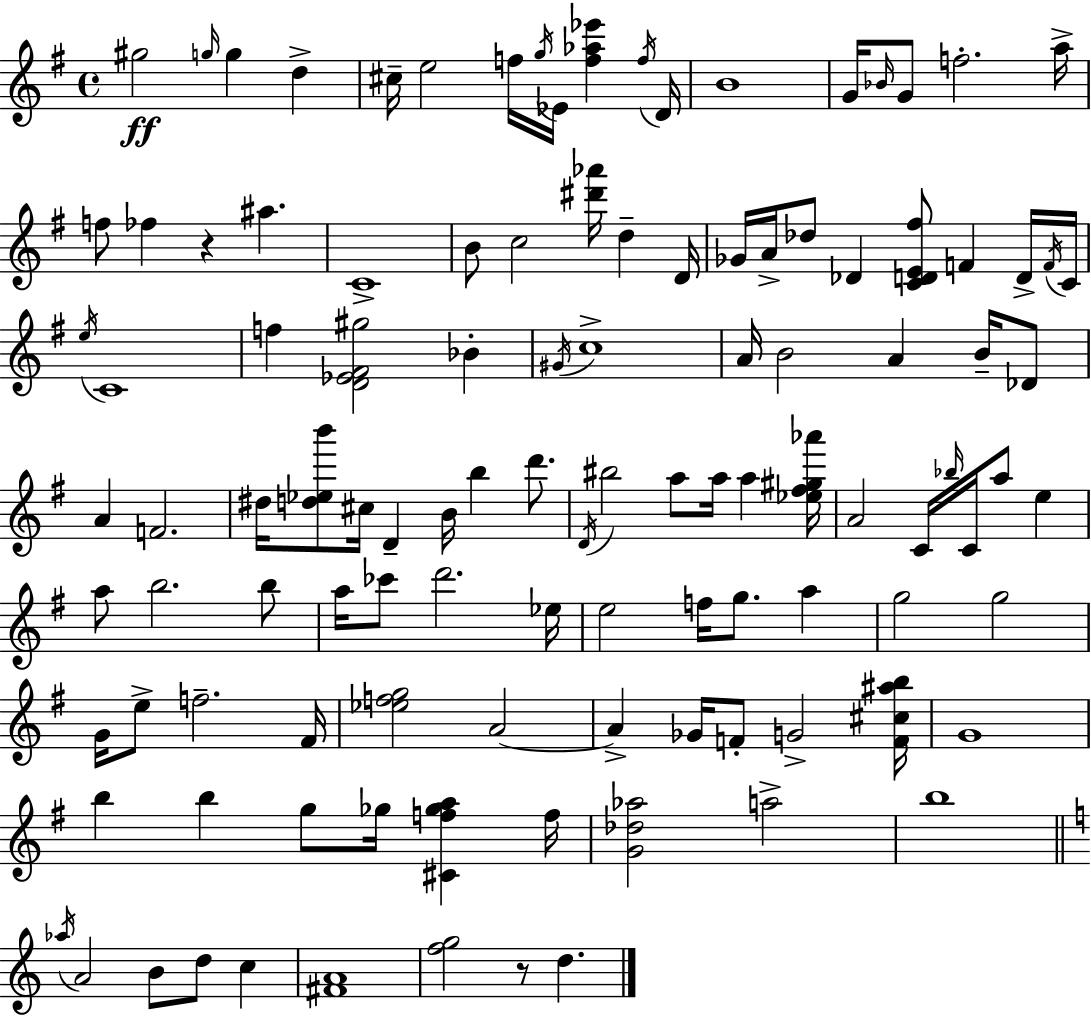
G#5/h {G5/s} G5/q D5/q C#5/s E5/h F5/s {G5/s} Eb4/s [F5,Ab5,Eb6]/q {F5/s} D4/s B4/w G4/s {Bb4/s} G4/e F5/h. A5/s F5/e Fb5/q R/q A#5/q. C4/w B4/e C5/h [D#6,Ab6]/s D5/q D4/s Gb4/s A4/s Db5/e Db4/q [C4,D4,E4,F#5]/e F4/q D4/s {F4/s} C4/s {E5/s} C4/w F5/q [D4,Eb4,F#4,G#5]/h Bb4/q {G#4/s} C5/w A4/s B4/h A4/q B4/s Db4/e A4/q F4/h. D#5/s [D5,Eb5,B6]/e C#5/s D4/q B4/s B5/q D6/e. {D4/s} B#5/h A5/e A5/s A5/q [Eb5,F#5,G#5,Ab6]/s A4/h C4/s {Bb5/s} C4/s A5/e E5/q A5/e B5/h. B5/e A5/s Cb6/e D6/h. Eb5/s E5/h F5/s G5/e. A5/q G5/h G5/h G4/s E5/e F5/h. F#4/s [Eb5,F5,G5]/h A4/h A4/q Gb4/s F4/e G4/h [F4,C#5,A#5,B5]/s G4/w B5/q B5/q G5/e Gb5/s [C#4,F5,Gb5,A5]/q F5/s [G4,Db5,Ab5]/h A5/h B5/w {Ab5/s} A4/h B4/e D5/e C5/q [F#4,A4]/w [F5,G5]/h R/e D5/q.